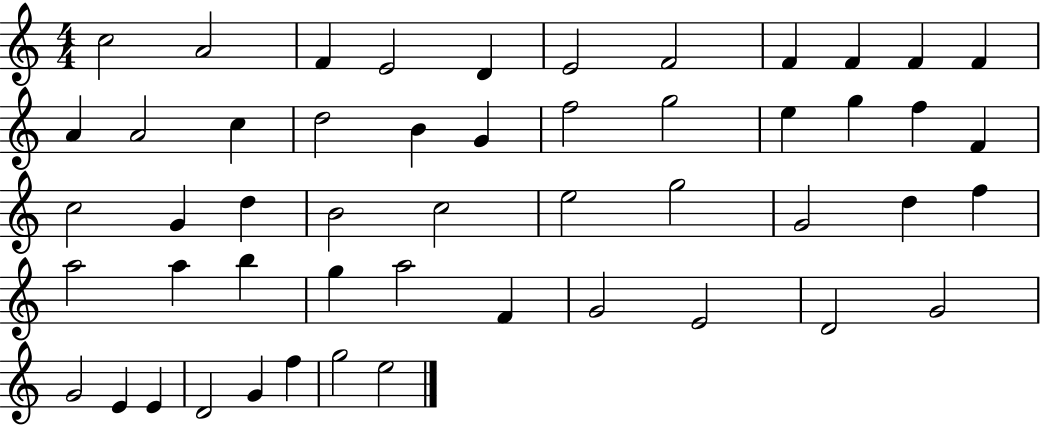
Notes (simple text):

C5/h A4/h F4/q E4/h D4/q E4/h F4/h F4/q F4/q F4/q F4/q A4/q A4/h C5/q D5/h B4/q G4/q F5/h G5/h E5/q G5/q F5/q F4/q C5/h G4/q D5/q B4/h C5/h E5/h G5/h G4/h D5/q F5/q A5/h A5/q B5/q G5/q A5/h F4/q G4/h E4/h D4/h G4/h G4/h E4/q E4/q D4/h G4/q F5/q G5/h E5/h